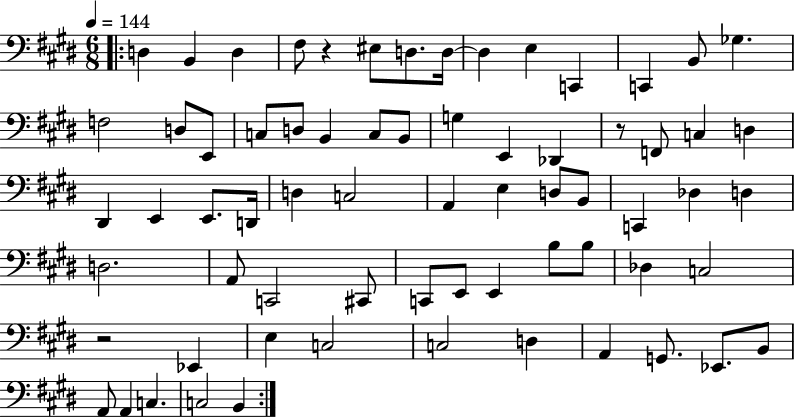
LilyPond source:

{
  \clef bass
  \numericTimeSignature
  \time 6/8
  \key e \major
  \tempo 4 = 144
  \repeat volta 2 { \bar ".|:" d4 b,4 d4 | fis8 r4 eis8 d8. d16~ | d4 e4 c,4 | c,4 b,8 ges4. | \break f2 d8 e,8 | c8 d8 b,4 c8 b,8 | g4 e,4 des,4 | r8 f,8 c4 d4 | \break dis,4 e,4 e,8. d,16 | d4 c2 | a,4 e4 d8 b,8 | c,4 des4 d4 | \break d2. | a,8 c,2 cis,8 | c,8 e,8 e,4 b8 b8 | des4 c2 | \break r2 ees,4 | e4 c2 | c2 d4 | a,4 g,8. ees,8. b,8 | \break a,8 a,4 c4. | c2 b,4 | }
}